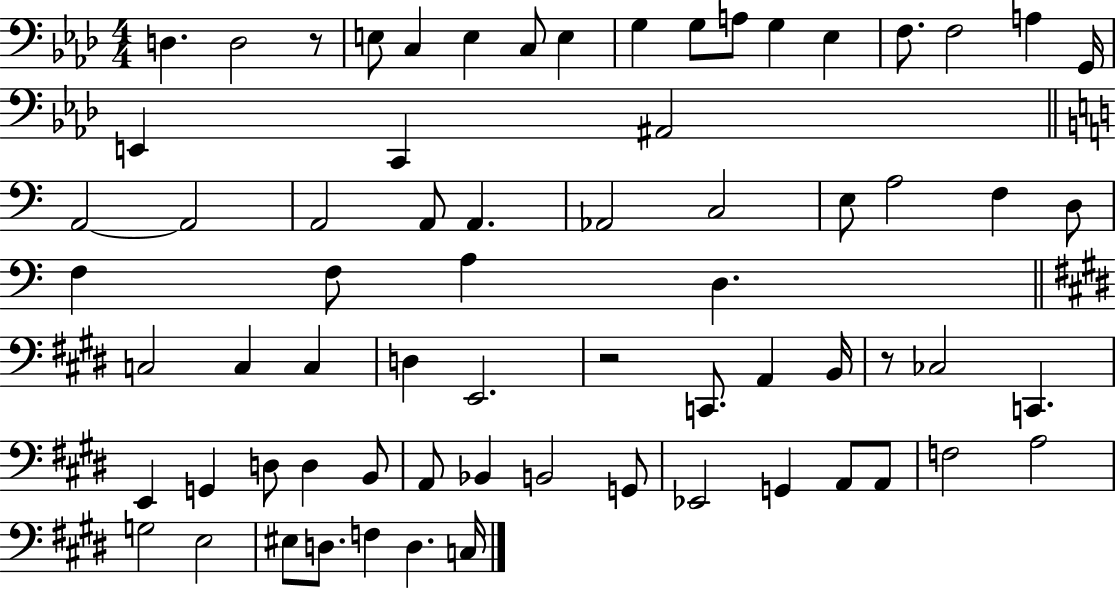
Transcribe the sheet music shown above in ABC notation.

X:1
T:
M:4/4
L:1/8
K:Ab clef=bass
=D,3 =D,4 z | =E, C,2 =E,2 C, =E,2 | G,2 G, =A, G,2 E,2 | F,3/2 F,4 =A,2 G,,/2 |
=E,,2 C,,2 ^A,,4 ||
K:C clef=bass
A,,4- A,,4 | A,,4 A,, A,,3 | _A,,4 C,4 | E, A,4 F,2 D, |
F,2 F, A,2 D,3 ||
K:E clef=bass
=C,4 =C,2 =C,2 | =D,2 E,,6 | z4 =C,,3/2 A,,2 B,,/2 | z _C,4 =C,,3 |
E,,2 =G,,2 =D, =D,2 B,, | A,, _B,,2 =B,,4 =G,, | _E,,4 =G,,2 A,, A,, | =F,4 A,4 |
=G,4 E,4 | ^E, =D,3/2 =F,2 =D,3 =C,/2 |]